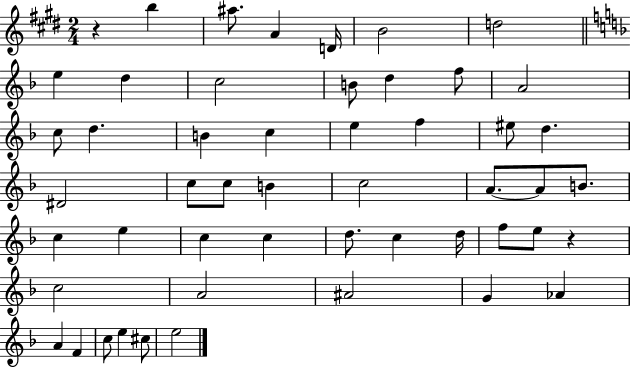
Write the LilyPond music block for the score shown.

{
  \clef treble
  \numericTimeSignature
  \time 2/4
  \key e \major
  r4 b''4 | ais''8. a'4 d'16 | b'2 | d''2 | \break \bar "||" \break \key f \major e''4 d''4 | c''2 | b'8 d''4 f''8 | a'2 | \break c''8 d''4. | b'4 c''4 | e''4 f''4 | eis''8 d''4. | \break dis'2 | c''8 c''8 b'4 | c''2 | a'8.~ a'8 b'8. | \break c''4 e''4 | c''4 c''4 | d''8. c''4 d''16 | f''8 e''8 r4 | \break c''2 | a'2 | ais'2 | g'4 aes'4 | \break a'4 f'4 | c''8 e''4 cis''8 | e''2 | \bar "|."
}